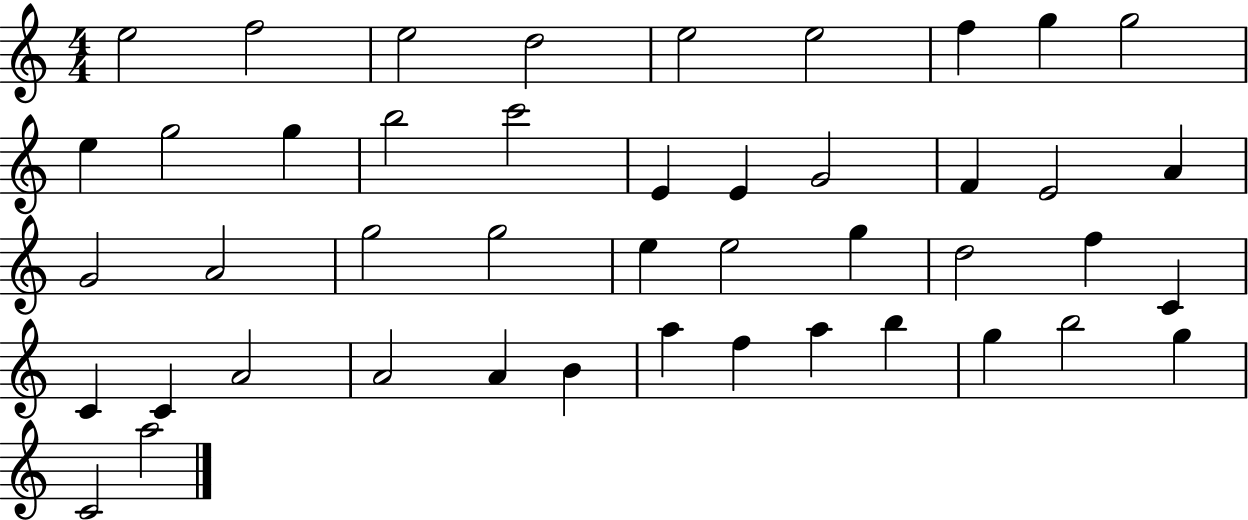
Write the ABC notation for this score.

X:1
T:
M:4/4
L:1/8
K:C
e4 f4 | e4 d4 | e4 e4 | f2 g2 g4 |
e2 g4 g2 | b4 c'4 | E2 E2 G4 | F2 E4 A2 |
G4 A4 | g4 g4 | e2 e4 g2 | d4 f2 C2 |
C2 C2 A4 | A4 A2 B2 | a2 f2 a2 b2 | g2 b4 g2 |
C4 a4 |]